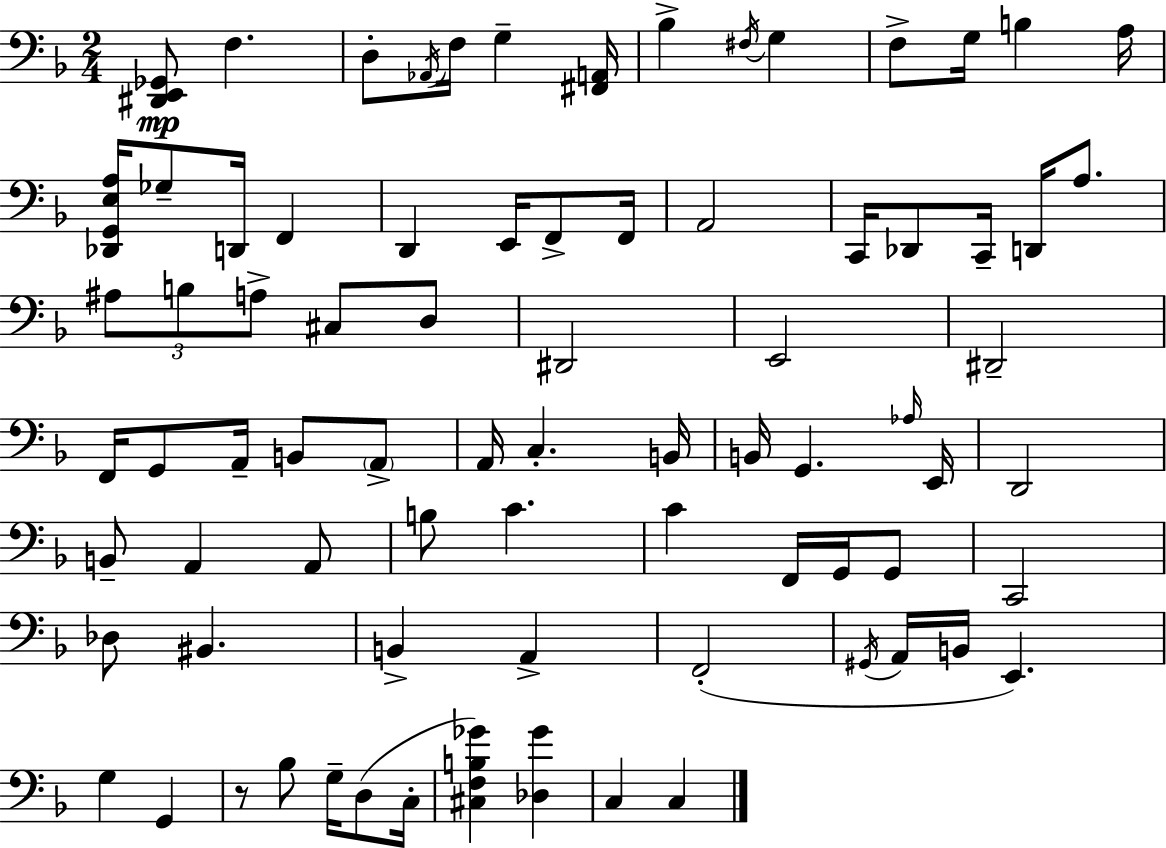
{
  \clef bass
  \numericTimeSignature
  \time 2/4
  \key d \minor
  <dis, e, ges,>8\mp f4. | d8-. \acciaccatura { aes,16 } f16 g4-- <fis, a,>16 | bes4-> \acciaccatura { fis16 } g4 | f8-> g16 b4 a16 | \break <des, g, e a>16 ges8-- d,16 f,4 | d,4 e,16 f,8-> f,16 | a,2 | c,16 des,8 c,16-- d,16 a8. | \break \tuplet 3/2 { ais8 b8 a8-> } cis8 d8 | dis,2 | e,2 | dis,2-- | \break f,16 g,8 a,16-- b,8 \parenthesize a,8-> | a,16 c4.-. b,16 | b,16 g,4. \grace { aes16 } e,16 | d,2 | \break b,8-- a,4 a,8 | b8 c'4. | c'4 f,16 g,16 g,8 | c,2 | \break des8 bis,4. | b,4-> a,4-> | f,2-.( | \acciaccatura { gis,16 } a,16 b,16 e,4.) | \break g4 g,4 | r8 bes8 g16-- d8( c16-. | <cis f b ges'>4) <des ges'>4 | c4 c4 | \break \bar "|."
}